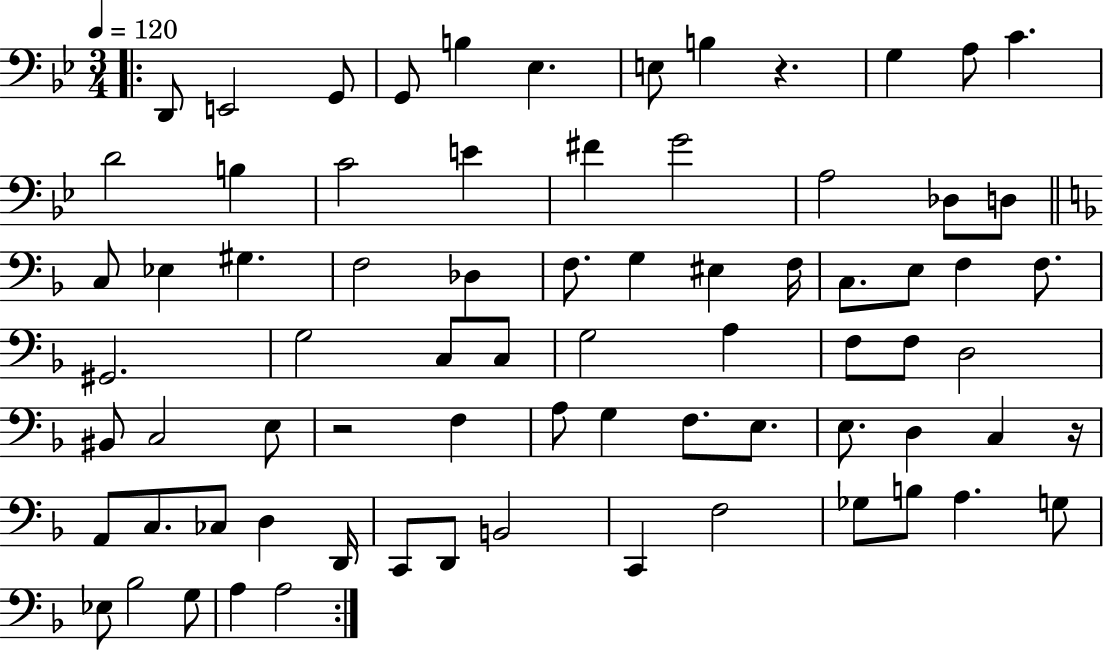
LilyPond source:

{
  \clef bass
  \numericTimeSignature
  \time 3/4
  \key bes \major
  \tempo 4 = 120
  \repeat volta 2 { \bar ".|:" d,8 e,2 g,8 | g,8 b4 ees4. | e8 b4 r4. | g4 a8 c'4. | \break d'2 b4 | c'2 e'4 | fis'4 g'2 | a2 des8 d8 | \break \bar "||" \break \key f \major c8 ees4 gis4. | f2 des4 | f8. g4 eis4 f16 | c8. e8 f4 f8. | \break gis,2. | g2 c8 c8 | g2 a4 | f8 f8 d2 | \break bis,8 c2 e8 | r2 f4 | a8 g4 f8. e8. | e8. d4 c4 r16 | \break a,8 c8. ces8 d4 d,16 | c,8 d,8 b,2 | c,4 f2 | ges8 b8 a4. g8 | \break ees8 bes2 g8 | a4 a2 | }
}